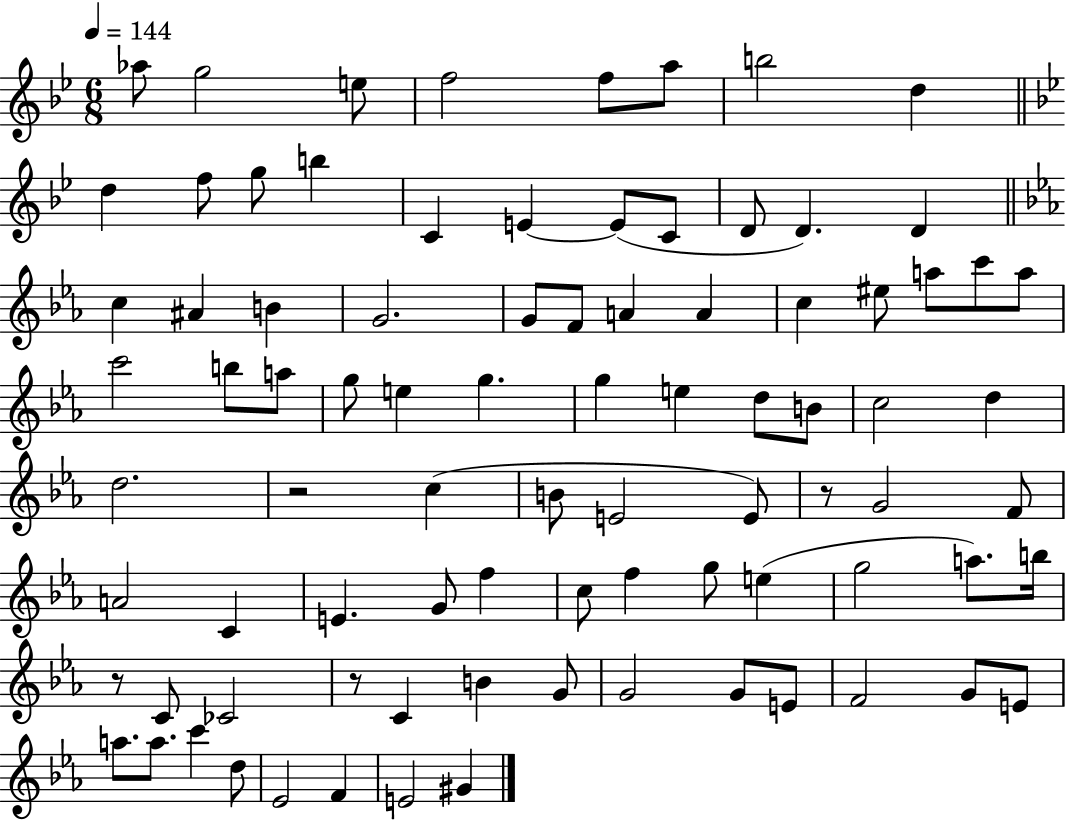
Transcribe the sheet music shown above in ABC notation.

X:1
T:
M:6/8
L:1/8
Q:1/4=144
K:Bb
_a g4 =e | f4 f a | =b4 d2 ||
K:Bb
d2 f g =b2 | C2 =E2- (=E C | D D3) D2 ||
K:Cm
c2 ^A2 =B2 | G6 | G F =A2 =A2 | c2 ^e =a c' =a |
c'4 =b =a | g =e2 g3 | g2 =e2 d =B | c4 d2 |
d6 | z4 (c2 | =B =E4 =E) | z G4 F |
=A4 C2 | =E3 G f2 | c f2 g (=e2 | g4 =a3/2) =b/2 |
z C _C4 | z C2 =B2 G | G4 G =E | F4 G =E |
=a3/2 =a3/2 c'2 d | E4 F2 | =E4 ^G2 |]